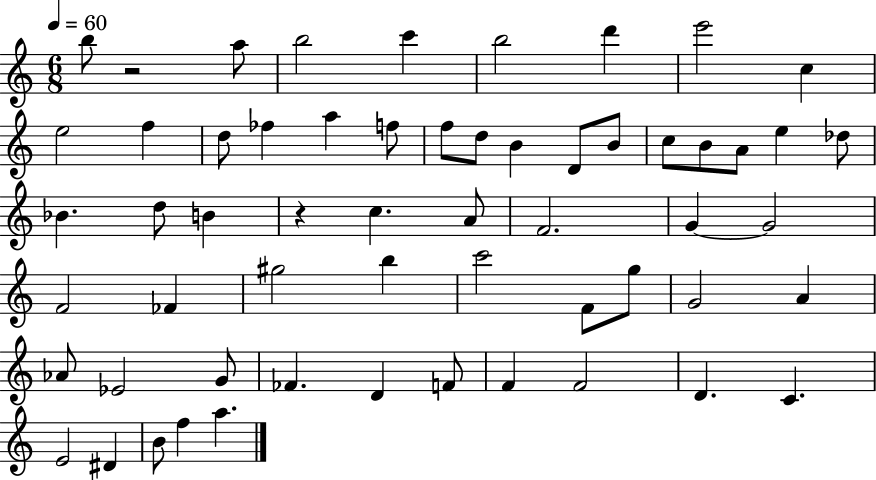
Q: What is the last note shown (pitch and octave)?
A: A5